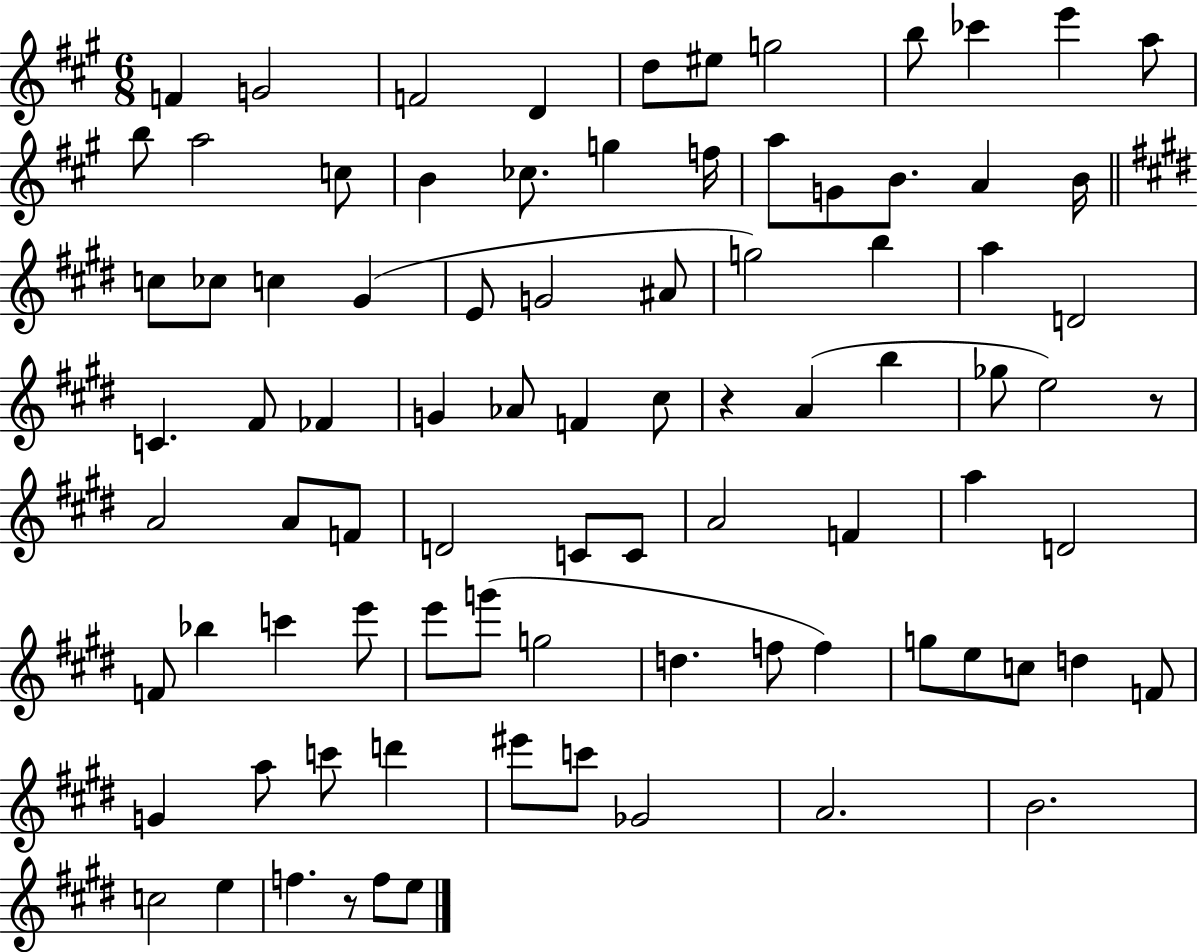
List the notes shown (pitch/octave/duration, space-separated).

F4/q G4/h F4/h D4/q D5/e E#5/e G5/h B5/e Cb6/q E6/q A5/e B5/e A5/h C5/e B4/q Cb5/e. G5/q F5/s A5/e G4/e B4/e. A4/q B4/s C5/e Cb5/e C5/q G#4/q E4/e G4/h A#4/e G5/h B5/q A5/q D4/h C4/q. F#4/e Fb4/q G4/q Ab4/e F4/q C#5/e R/q A4/q B5/q Gb5/e E5/h R/e A4/h A4/e F4/e D4/h C4/e C4/e A4/h F4/q A5/q D4/h F4/e Bb5/q C6/q E6/e E6/e G6/e G5/h D5/q. F5/e F5/q G5/e E5/e C5/e D5/q F4/e G4/q A5/e C6/e D6/q E#6/e C6/e Gb4/h A4/h. B4/h. C5/h E5/q F5/q. R/e F5/e E5/e